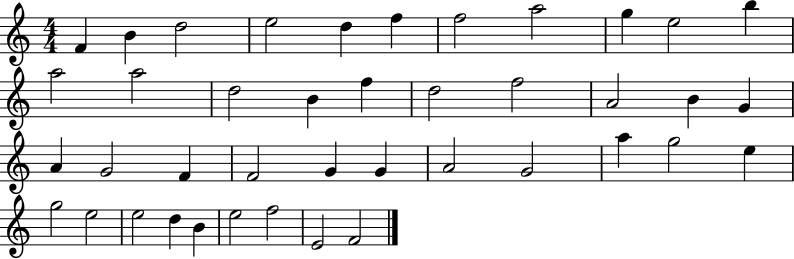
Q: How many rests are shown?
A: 0